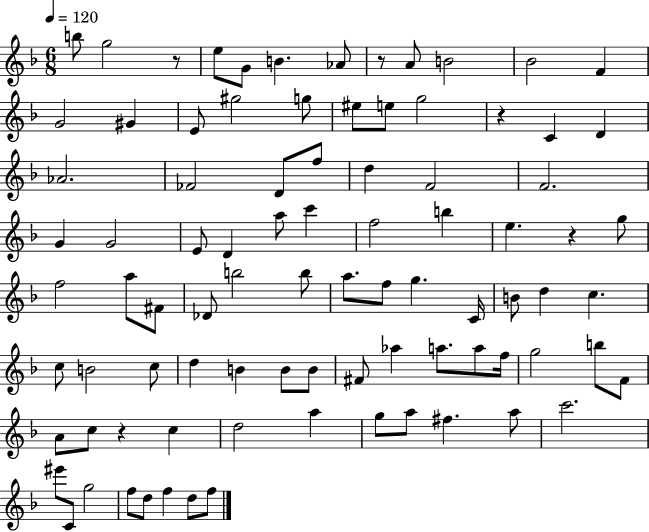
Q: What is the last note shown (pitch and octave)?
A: F5